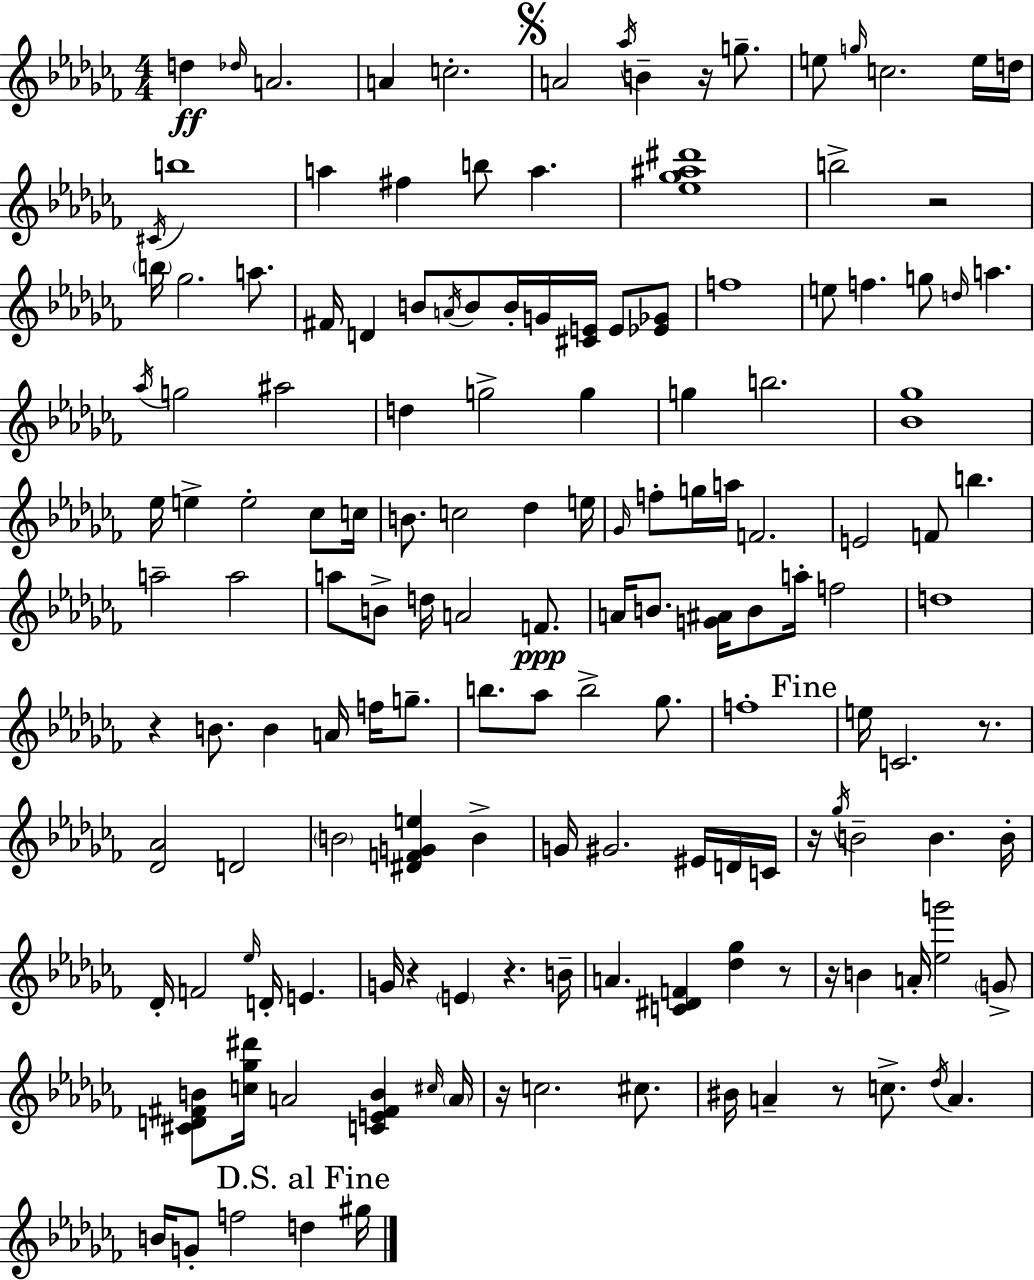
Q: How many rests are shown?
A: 11